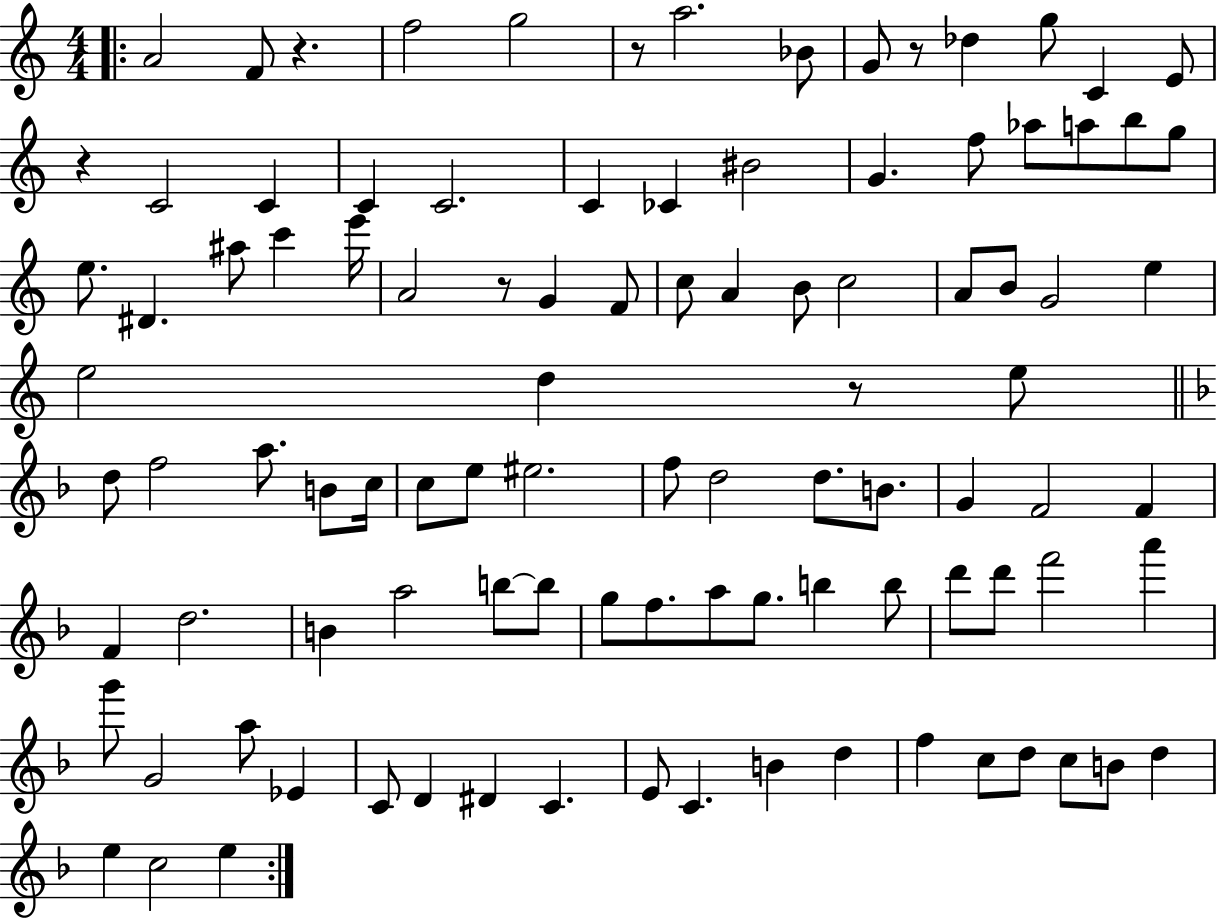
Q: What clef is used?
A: treble